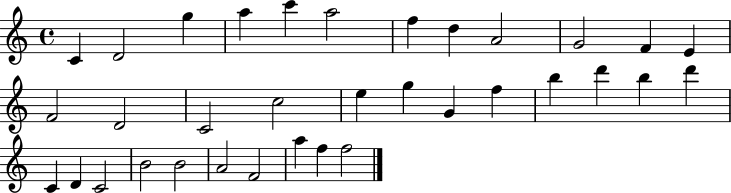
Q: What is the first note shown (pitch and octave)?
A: C4